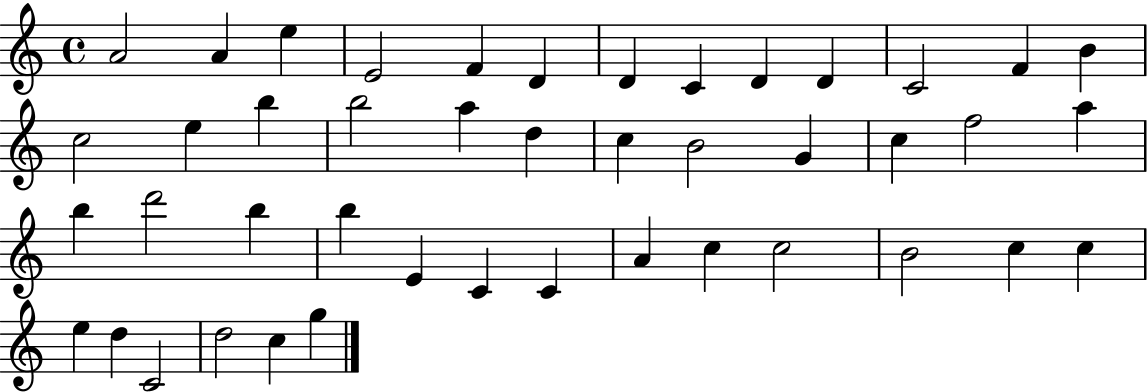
{
  \clef treble
  \time 4/4
  \defaultTimeSignature
  \key c \major
  a'2 a'4 e''4 | e'2 f'4 d'4 | d'4 c'4 d'4 d'4 | c'2 f'4 b'4 | \break c''2 e''4 b''4 | b''2 a''4 d''4 | c''4 b'2 g'4 | c''4 f''2 a''4 | \break b''4 d'''2 b''4 | b''4 e'4 c'4 c'4 | a'4 c''4 c''2 | b'2 c''4 c''4 | \break e''4 d''4 c'2 | d''2 c''4 g''4 | \bar "|."
}